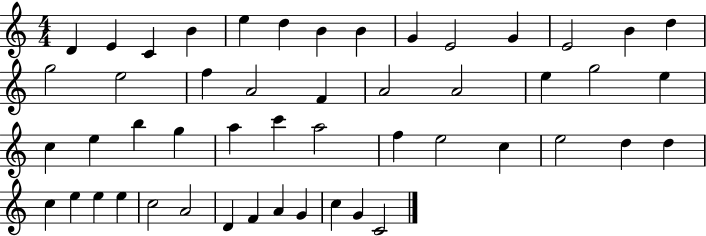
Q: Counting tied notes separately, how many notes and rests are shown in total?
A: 50